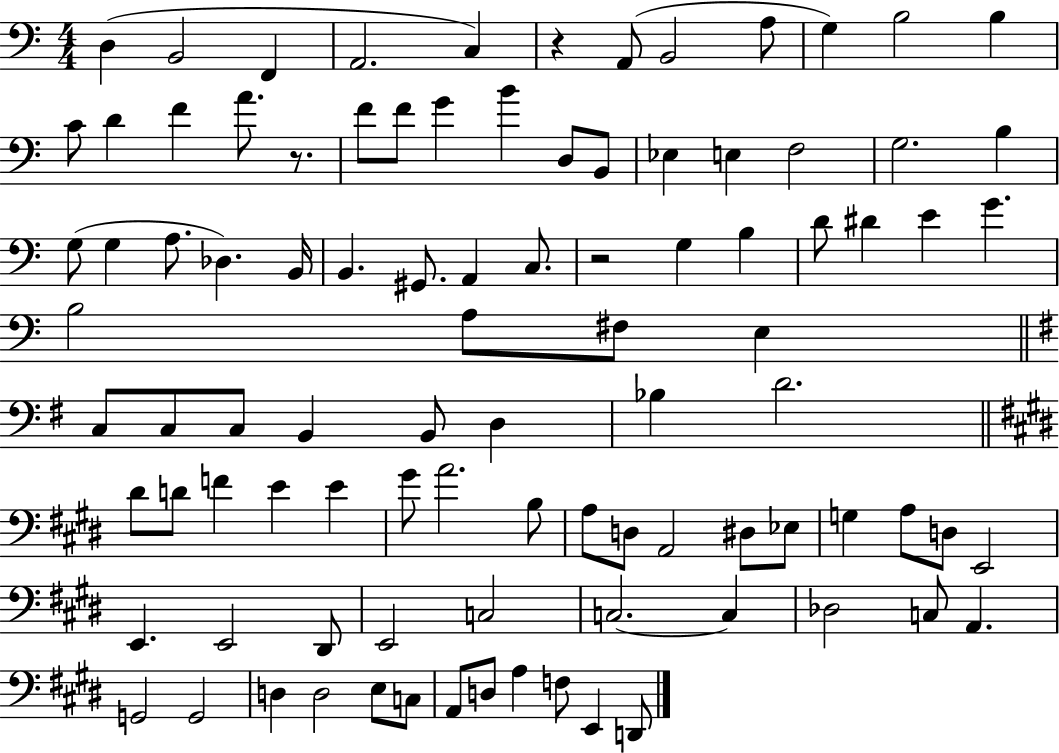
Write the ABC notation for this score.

X:1
T:
M:4/4
L:1/8
K:C clef=bass
(D,2 B,,4 F,,2 | A,,6 C,2) | z2 (A,, B,,4 A, | G,2) B,4 B,2 |
C D2 F2 A3/2 z3/2 | F F G2 B2 D, B,, | _E,2 =E,2 F,4 | G,6 B,2 |
(G, G,2 A,3/2 _D,3) B,,/2 | B,,3 ^G,,3/2 A,,2 C,3/2 | z4 G,2 B,2 | D ^D2 E2 G3 |
B,4 A, ^F, E,2 ||
K:G clef=bass
C, C, C, B,,2 B,, D,2 | _B,2 D6 ||
K:E clef=bass
D =D =F2 E2 E2 | G A6 B, | A, =D, A,,4 ^D, _E, | =G,2 A, =D, E,,4 |
E,,3 E,,4 D,, | E,,4 =C,4 | =C,6- =C,2 | _D,4 =C, A,,3 |
=G,,4 =G,,4 | =D,2 =D,4 E, =C, | A,, =D, A,2 =F, E,,2 =D,, |]